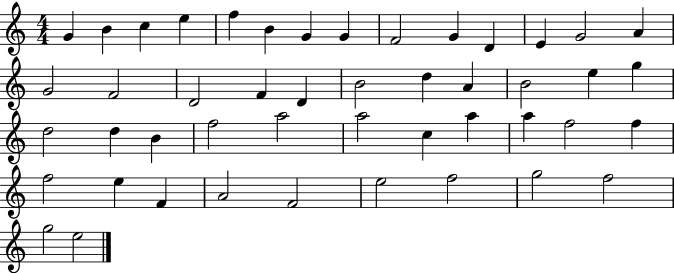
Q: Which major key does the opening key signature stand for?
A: C major